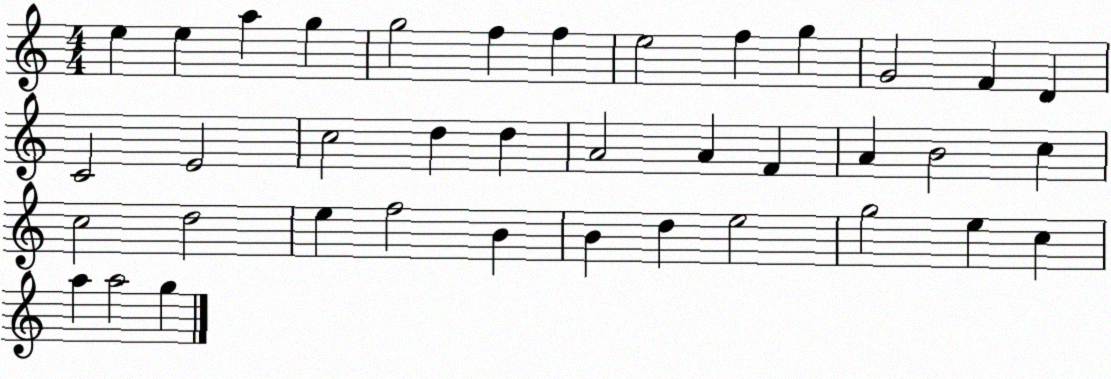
X:1
T:
M:4/4
L:1/8
K:C
e2 e2 a2 g2 | g4 f2 f2 | e4 f2 g2 | G4 F2 D2 |
C4 E4 | c4 d2 d2 | A4 A2 F2 | A2 B4 c2 |
c4 d4 | e2 f4 B2 | B2 d2 e4 | g4 e2 c2 |
a2 a4 g2 |]